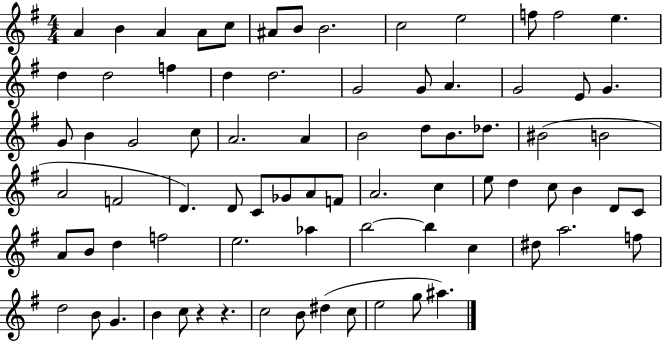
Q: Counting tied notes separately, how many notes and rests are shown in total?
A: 78